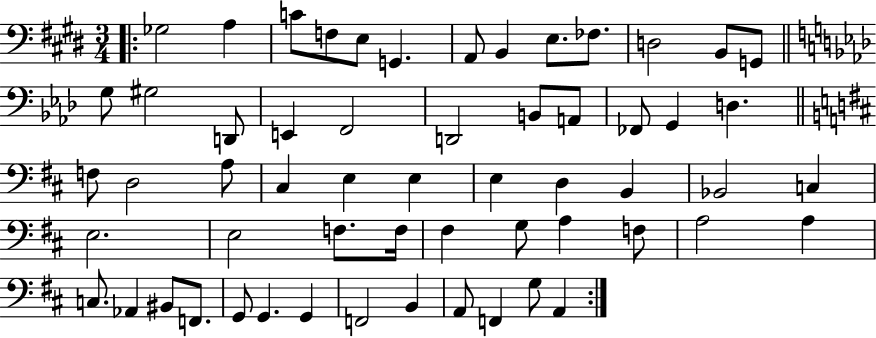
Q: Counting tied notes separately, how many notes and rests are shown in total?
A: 58